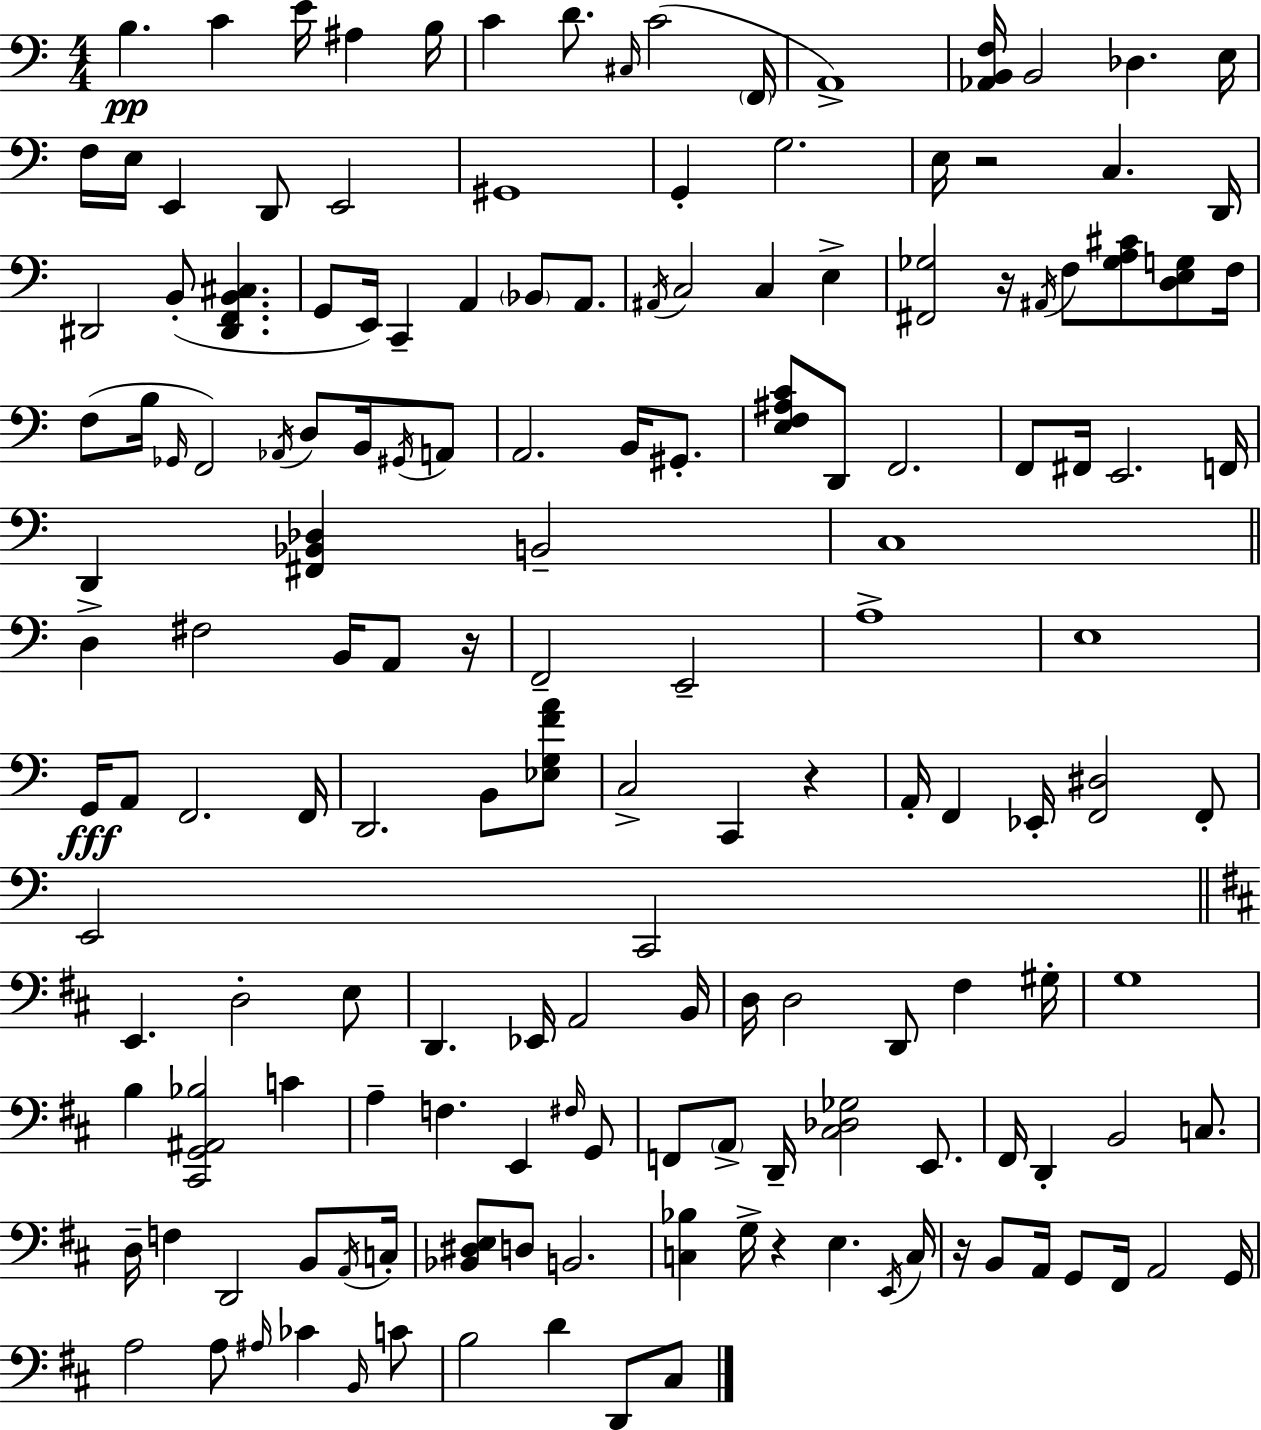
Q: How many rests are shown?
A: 6